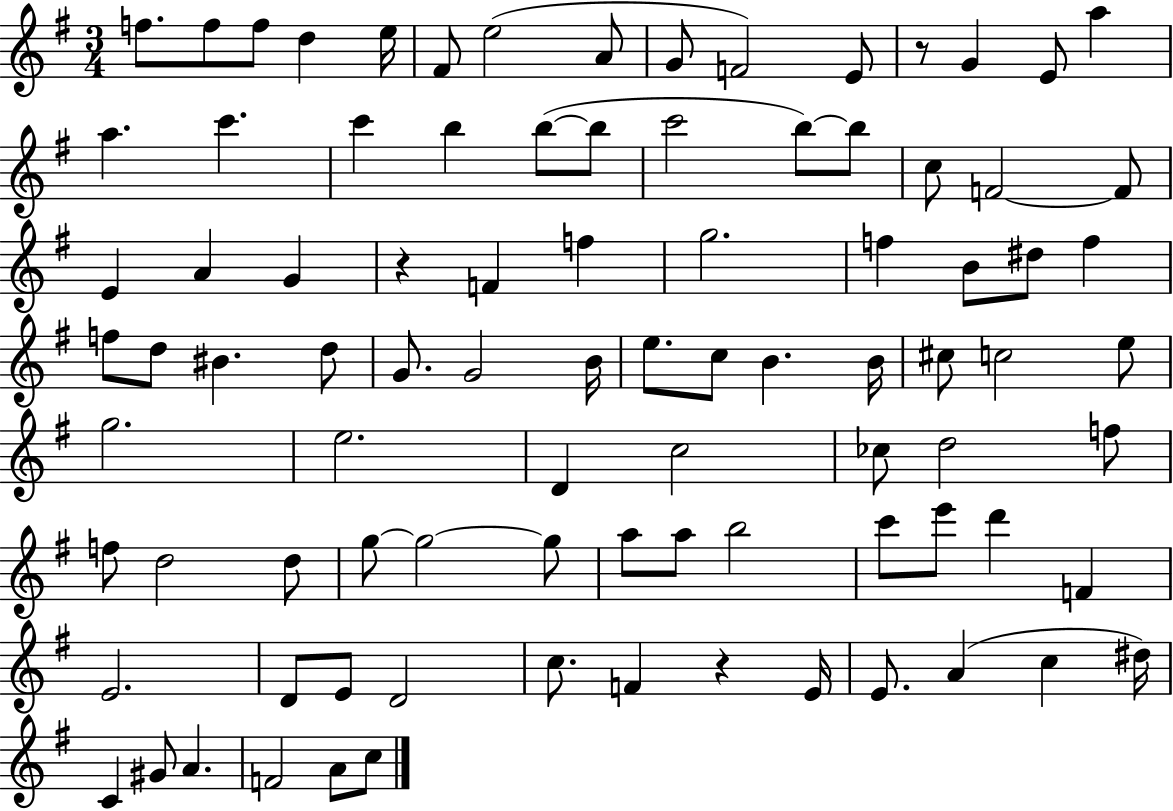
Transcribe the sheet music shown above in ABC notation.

X:1
T:
M:3/4
L:1/8
K:G
=f3/2 =f =f d2 e/2 | F (e4 A | G =F4) E | z G2 E a2 |
a3 c'3 | c'2 b2 (b- b | c'4 b-) b | c =F4- =F |
E2 A2 G2 | z2 =F2 =f2 | g6 | =f2 B ^d =f2 |
=f d ^B3 d | G3/2 G4 B/2 | e3/2 c B3 B/2 | ^c =c4 e |
g6 | e6 | D2 c4 | _c d4 =f |
=f d4 d | g- g4- g | a a b4 | c' e' d'2 =F2 |
E6 | D E D4 | c3/2 =F2 z2 E/2 | E3/2 (A2 c2 ^d/2) |
C2 ^G A3 | =F4 A c |]